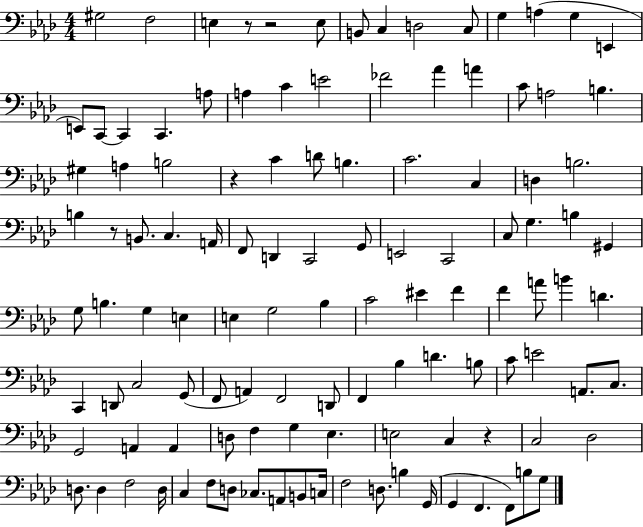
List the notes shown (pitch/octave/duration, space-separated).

G#3/h F3/h E3/q R/e R/h E3/e B2/e C3/q D3/h C3/e G3/q A3/q G3/q E2/q E2/e C2/e C2/q C2/q. A3/e A3/q C4/q E4/h Fb4/h Ab4/q A4/q C4/e A3/h B3/q. G#3/q A3/q B3/h R/q C4/q D4/e B3/q. C4/h. C3/q D3/q B3/h. B3/q R/e B2/e. C3/q. A2/s F2/e D2/q C2/h G2/e E2/h C2/h C3/e G3/q. B3/q G#2/q G3/e B3/q. G3/q E3/q E3/q G3/h Bb3/q C4/h E#4/q F4/q F4/q A4/e B4/q D4/q. C2/q D2/e C3/h G2/e F2/e A2/q F2/h D2/e F2/q Bb3/q D4/q. B3/e C4/e E4/h A2/e. C3/e. G2/h A2/q A2/q D3/e F3/q G3/q Eb3/q. E3/h C3/q R/q C3/h Db3/h D3/e. D3/q F3/h D3/s C3/q F3/e D3/e Cb3/e. A2/e B2/e C3/s F3/h D3/e. B3/q G2/s G2/q F2/q. F2/e B3/e G3/e